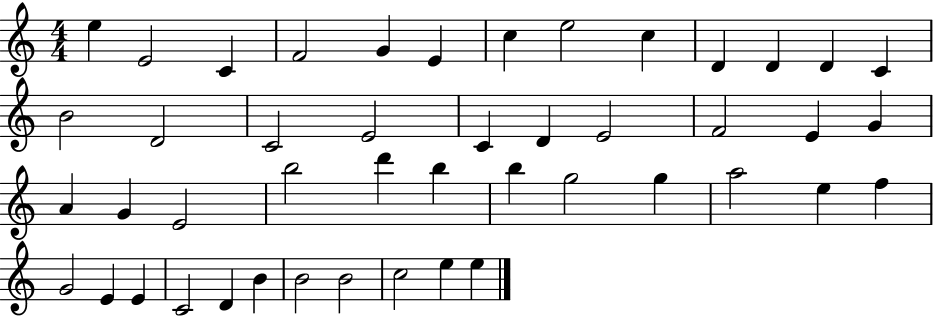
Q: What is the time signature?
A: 4/4